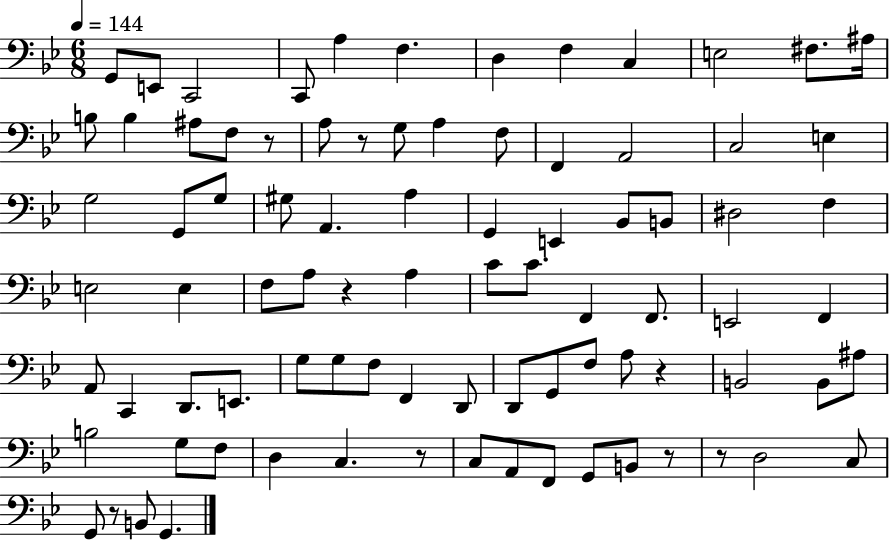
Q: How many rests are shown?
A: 8